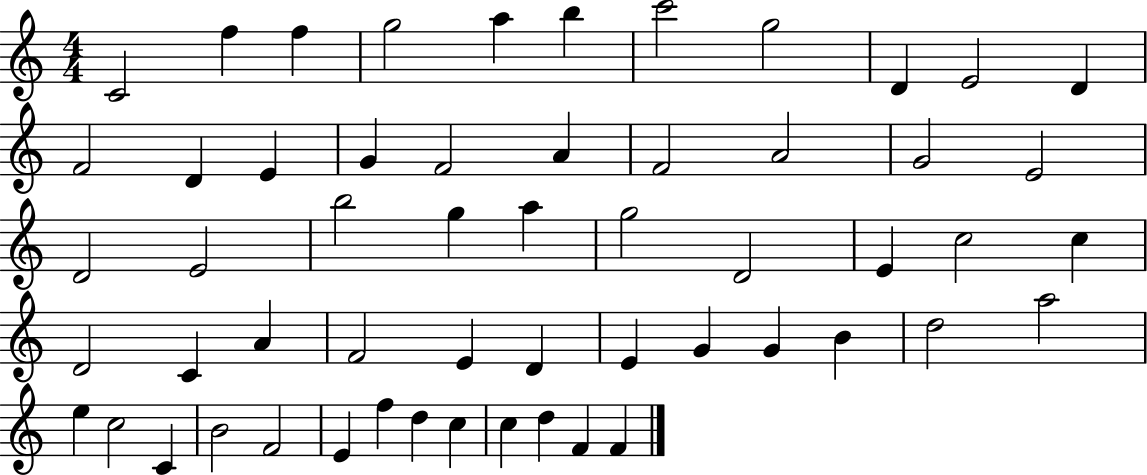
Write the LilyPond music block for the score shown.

{
  \clef treble
  \numericTimeSignature
  \time 4/4
  \key c \major
  c'2 f''4 f''4 | g''2 a''4 b''4 | c'''2 g''2 | d'4 e'2 d'4 | \break f'2 d'4 e'4 | g'4 f'2 a'4 | f'2 a'2 | g'2 e'2 | \break d'2 e'2 | b''2 g''4 a''4 | g''2 d'2 | e'4 c''2 c''4 | \break d'2 c'4 a'4 | f'2 e'4 d'4 | e'4 g'4 g'4 b'4 | d''2 a''2 | \break e''4 c''2 c'4 | b'2 f'2 | e'4 f''4 d''4 c''4 | c''4 d''4 f'4 f'4 | \break \bar "|."
}